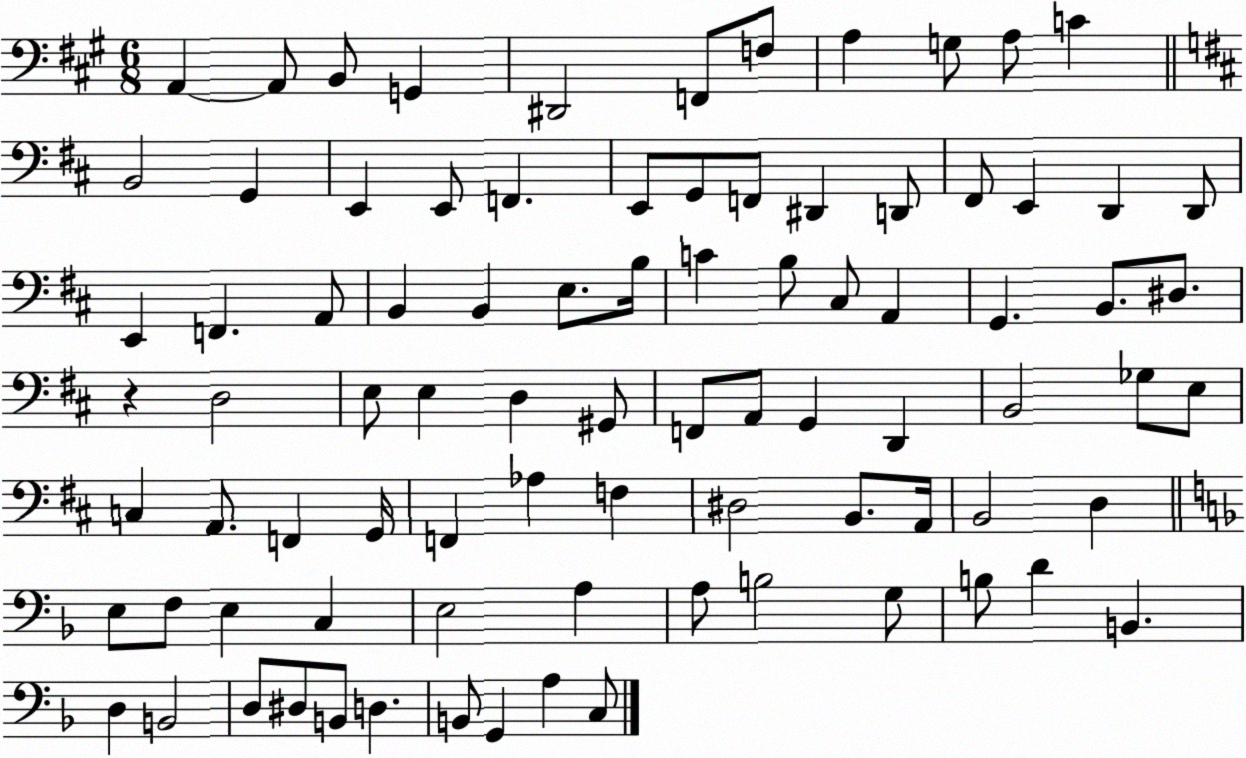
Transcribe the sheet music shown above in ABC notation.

X:1
T:
M:6/8
L:1/8
K:A clef=bass
A,,2- A,, B,, =G,,2 | ^D,,4 =F,, =F, | A,2 =G, A, =C2 ||
K:Bm clef=bass
B,,4 G,,2 | E,,2 E,, =F,,3 | E,, G,, =F,, ^D,,2 =D,, | F,, E,,2 D,,2 D,, |
E,,2 =F,,3 A,, | B,,2 B,,2 E,3/2 B,/2 | =C2 B, ^C, A,,2 | G,,3 B,,3/2 ^D,3/2 |
z2 D,4 | E, E,2 D,2 ^G,, | =F,, A,, G,,2 D,,2 | B,,4 _G, E, |
=C,2 A,,3/2 =F,,2 G,,/2 | =F,,2 _A,2 =F,2 | ^D,4 B,,3/2 A,,/2 | B,,4 D,2 ||
K:Dm clef=bass
E, F, E,2 C,2 | E,4 A,2 | A, =B,4 G, | =B, D2 =B,,3 |
D,2 =B,,4 | D, ^D, =B,, =D,3 | =B,, G,,2 A,2 C, |]